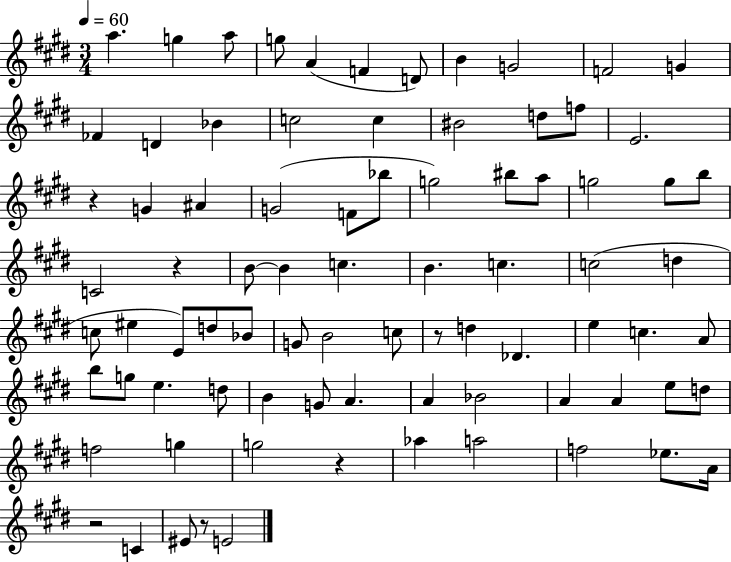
{
  \clef treble
  \numericTimeSignature
  \time 3/4
  \key e \major
  \tempo 4 = 60
  a''4. g''4 a''8 | g''8 a'4( f'4 d'8) | b'4 g'2 | f'2 g'4 | \break fes'4 d'4 bes'4 | c''2 c''4 | bis'2 d''8 f''8 | e'2. | \break r4 g'4 ais'4 | g'2( f'8 bes''8 | g''2) bis''8 a''8 | g''2 g''8 b''8 | \break c'2 r4 | b'8~ b'4 c''4. | b'4. c''4. | c''2( d''4 | \break c''8 eis''4 e'8) d''8 bes'8 | g'8 b'2 c''8 | r8 d''4 des'4. | e''4 c''4. a'8 | \break b''8 g''8 e''4. d''8 | b'4 g'8 a'4. | a'4 bes'2 | a'4 a'4 e''8 d''8 | \break f''2 g''4 | g''2 r4 | aes''4 a''2 | f''2 ees''8. a'16 | \break r2 c'4 | eis'8 r8 e'2 | \bar "|."
}